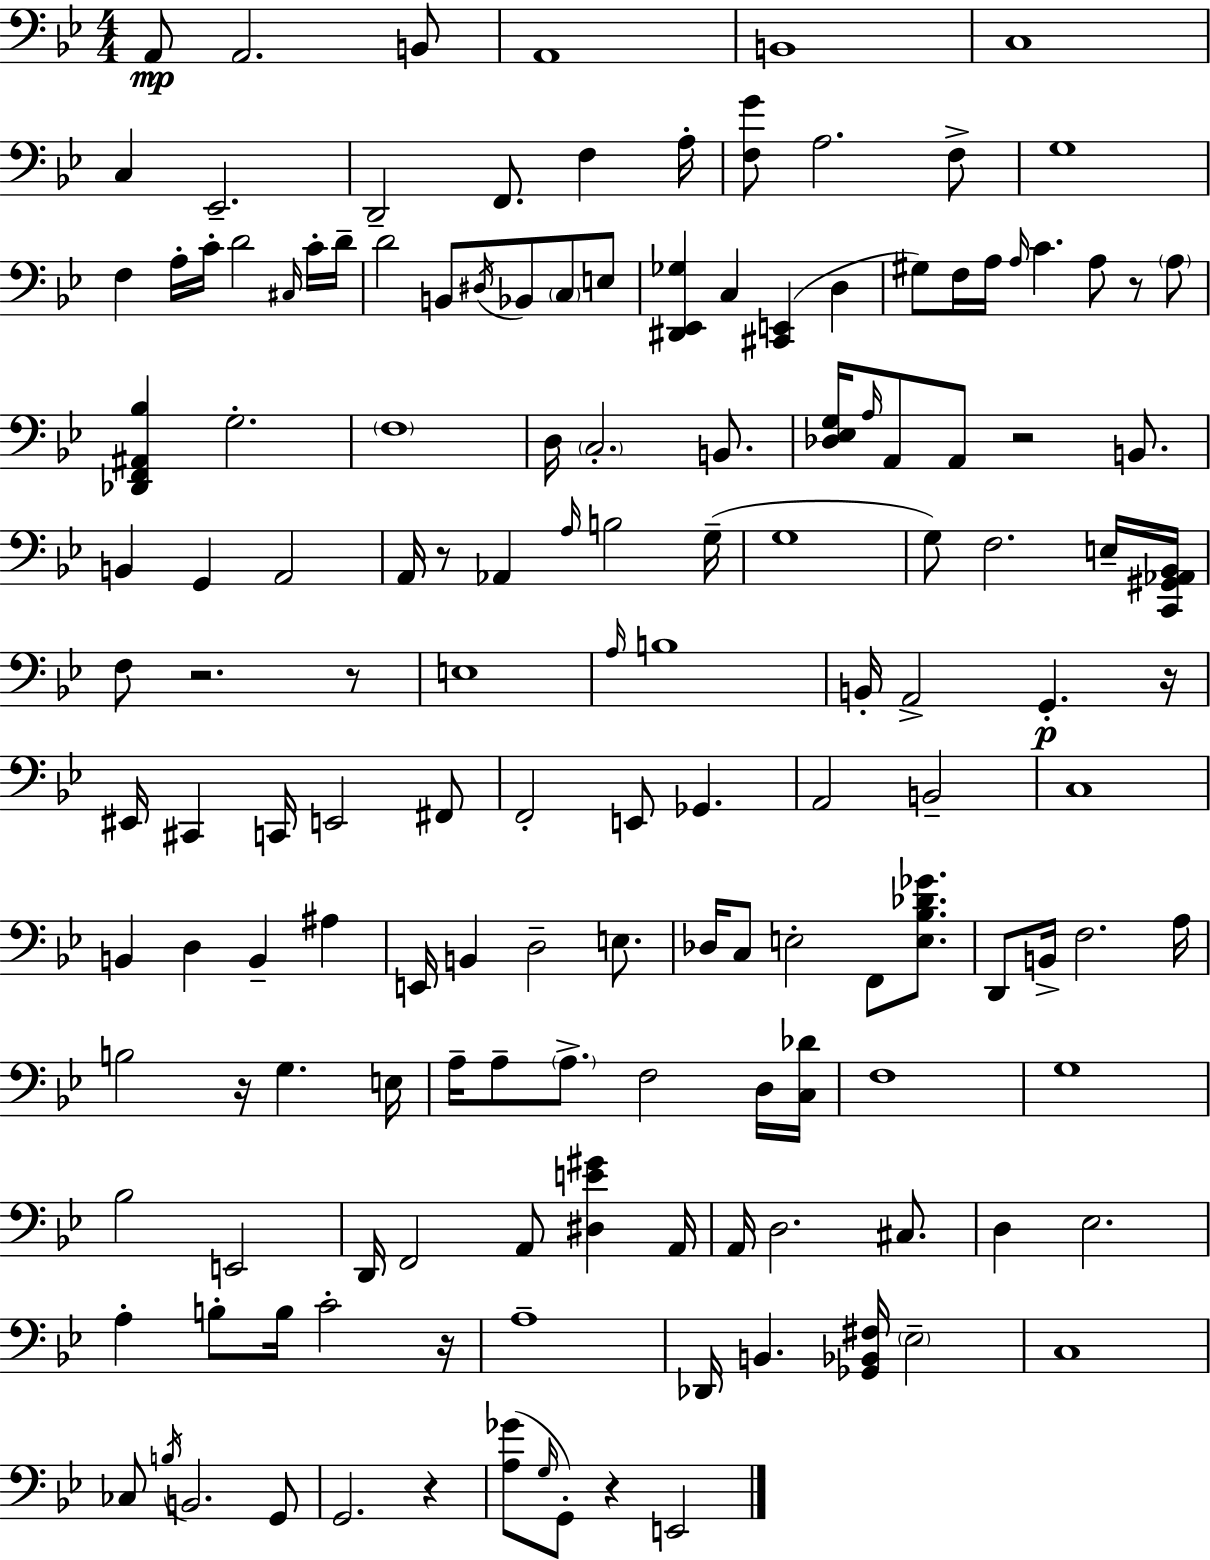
X:1
T:
M:4/4
L:1/8
K:Gm clef=bass
!mp!A,, A,,6 =B,, | A,,8 | =B,,8 | C,8 |
C,2 !tenuto!E,,6 | !tenuto!D,,4 F,,3/2 F,2 .A,/2 | [F,G] A,6 !accent!F, | G,8 |
F,2 .A,/2 .C/2 D4 {^C,/2} .=C/2 !tenuto!D/2 | D4 =B,, {/^D,/2} _B,, C, =E, | [^D,,E,,_G,]2 C,2 ([^C,,=E,,]2 =D,2 | ^G,) F,/2 A,/2 {A,/2} C3 A, z A, |
[_D,,F,,^A,,B,]2 .G,6 | F,8 | D,/2 .C,6 =B,,3/2 | [_D,E,G,]/2 {A,/2} A,, A,, z4 =B,,3/2 |
=B,,2 G,,2 A,,4 | A,,/2 z _A,,2 {=A,/2} =B,4 (!tenuto!G,/2 | G,8 | G,) F,6 !tenuto!=E,/2 [C,,^G,,_A,,B,,]/2 |
F, z6 z | =E,8 | {A,/2} =B,8 | .=B,,/2 !accent!A,,4 !p!.G,,3 z/2 |
^E,,/2 ^C,,2 =C,,/2 =E,,4 ^F,, | .F,,4 =E,, _G,,3 | A,,4 !tenuto!=B,,4 | C,8 |
=B,,2 D,2 !tenuto!=B,,2 ^A,2 | =E,,/2 =B,,2 !tenuto!D,4 =E,3/2 | _D,/2 C, .=E,4 F,, [=E,B,_D_G]3/2 | D,, !accent!=B,,/2 F,6 A,/2 |
=B,4 z/2 G,3 =E,/2 | !tenuto!A,/2 !tenuto!A, !accent!A,3/2 F,4 D,/2 [C,_D]/2 | F,8 | G,8 |
B,4 =E,,4 | D,,/2 F,,4 A,, [^D,=E^G]2 A,,/2 | A,,/2 D,6 ^C,3/2 | D,2 E,6 |
.A,2 .=B, =B,/2 .C4 z/2 | !tenuto!A,8 | _D,,/2 =B,,3 [_G,,_B,,^F,]/2 !tenuto!E,4 | C,8 |
_C, {/=B,/2} =B,,6 G,, | G,,6 z2 | ([A,_G] {=G,/2} .=G,,) z2 =E,,4 |]